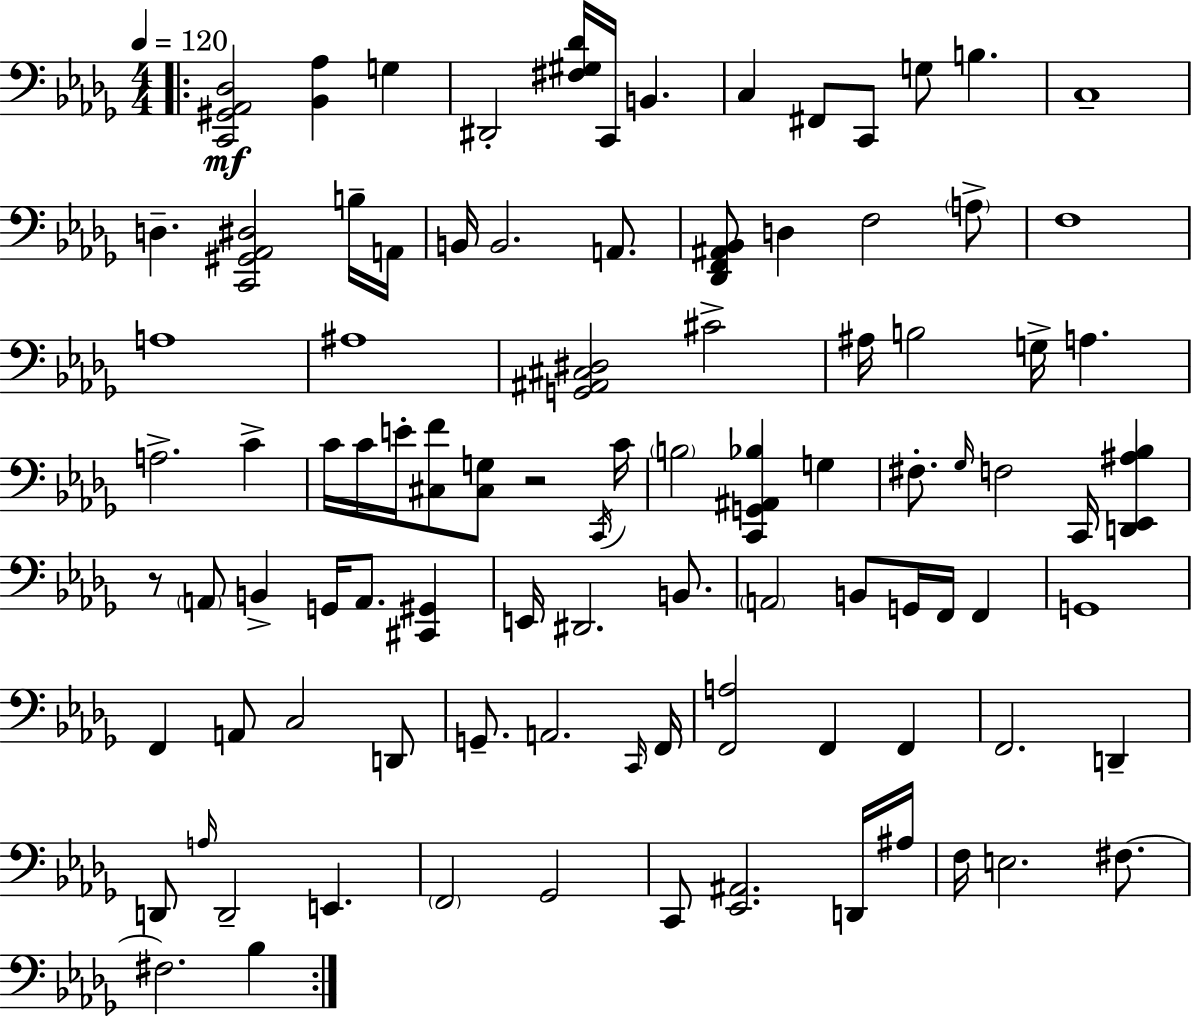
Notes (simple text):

[C2,G#2,Ab2,Db3]/h [Bb2,Ab3]/q G3/q D#2/h [F#3,G#3,Db4]/s C2/s B2/q. C3/q F#2/e C2/e G3/e B3/q. C3/w D3/q. [C2,G#2,Ab2,D#3]/h B3/s A2/s B2/s B2/h. A2/e. [Db2,F2,A#2,Bb2]/e D3/q F3/h A3/e F3/w A3/w A#3/w [G2,A#2,C#3,D#3]/h C#4/h A#3/s B3/h G3/s A3/q. A3/h. C4/q C4/s C4/s E4/s [C#3,F4]/e [C#3,G3]/e R/h {C2/s} C4/s B3/h [C2,G2,A#2,Bb3]/q G3/q F#3/e. {Gb3/s} F3/h C2/s [D2,Eb2,A#3,Bb3]/q R/e A2/e B2/q G2/s A2/e. [C#2,G#2]/q E2/s D#2/h. B2/e. A2/h B2/e G2/s F2/s F2/q G2/w F2/q A2/e C3/h D2/e G2/e. A2/h. {C2/s} F2/s [F2,A3]/h F2/q F2/q F2/h. D2/q D2/e {A3/s} D2/h E2/q. F2/h Gb2/h C2/e [Eb2,A#2]/h. D2/s A#3/s F3/s E3/h. F#3/e. F#3/h. Bb3/q